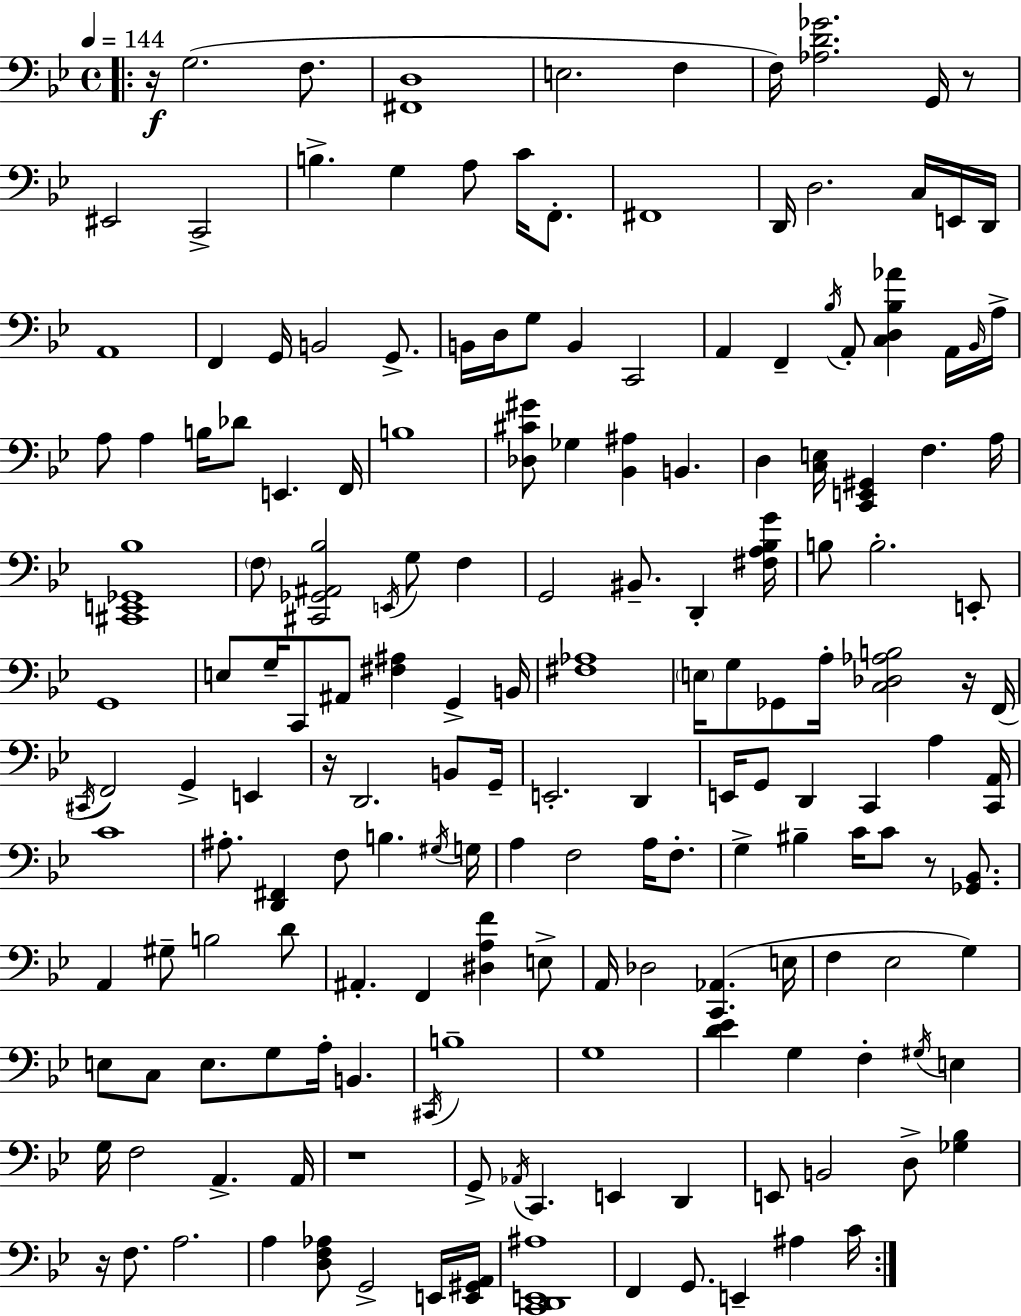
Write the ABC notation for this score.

X:1
T:
M:C
L:1/8
Q:1/4=144
K:Gm clef=bass
|: !f!z/2 (G,6 F,3/2 | [^F,,D,]8 | =E,6 F,2 | F,/2) [_A,D_G]6 =G,,/2 z |
^E,,4 !accent!C,,4 | !accent!=B,3 G,2 A, C/2 .F,,3/2 | ^F,,8 | D,,/2 D,6 C,/2 =E,,/2 D,,/2 |
A,,8 | F,,2 G,,/2 =B,,4 !accent!G,,3/2 | =B,,/2 D,/2 G, =B,,2 C,,4 | A,,2 !tenuto!F,,2 {/B,/2} .A,, [C,D,B,_A]2 =A,,/2 {B,,/2} !accent!=A,/2 |
A, A,2 =B,/2 _D =E,,3 F,,/2 | =B,8 | [_D,^C^G] _G,2 [B,,^A,]2 =B,,3 | D,2 [C,=E,]/2 [C,,=E,,^G,,]2 F,3 A,/2 |
[^C,,=E,,_G,,B,]8 | F, [^C,,_G,,^A,,B,]4 {/=E,,/2} =G, F,2 | G,,4 !tenuto!^B,,3/2 .D,,2 [^F,A,_B,G]/2 | =B, .=B,6 .=E,, |
G,,8 | =E, !tenuto!G,/2 C,, ^A,, [^F,^A,]2 !accent!G,,2 =B,,/2 | [^F,_A,]8 | =E,/2 G, _G,, .A,/2 [C,_D,_A,=B,]4 z/2 (F,,/2 |
{/^C,,/2} F,,4) !accent!G,,2 =E,,2 | z/2 D,,6 =B,, !tenuto!G,,/2 | .=E,,6 D,,2 | =E,,/2 G,, D,,2 C,,2 A,2 [C,,A,,]/2 |
C8 | .^A,3/2 [D,,^F,,]2 =F, =B,3 {/^G,/2} =G,/2 | A,2 F,4 A,/2 .F,3/2 | !accent!G,2 !tenuto!^B,2 C/2 C z [_G,,_B,,]3/2 |
A,,2 !tenuto!^G, =B,4 D | .^A,,3 F,,2 [^D,=A,F]2 !accent!=E, | A,,/2 _D,4 ([C,,_A,,]3 =E,/2 | F,2 E,4 G,2) |
=E, C, =E,3/2 G, .A,/2 =B,,3 | {/^C,,/2} !tenuto!=B,8 | G,8 | [DE]2 G,2 .F,2 {/^G,/2} =E,2 |
G,/2 F,4 !accent!A,,3 A,,/2 | z8 | !accent!G,, {/_A,,/2} C,,3 =E,,2 D,,2 | =E,, =B,,4 !accent!D, [_G,_B,]2 |
z/2 F,3/2 A,6 | A,2 [D,F,_A,] !accent!G,,4 =E,,/2 [=E,,^G,,=A,,]/2 | [C,,D,,=E,,^A,]8 | F,,2 G,,3/2 !tenuto!=E,,2 ^A,2 C/2 :|